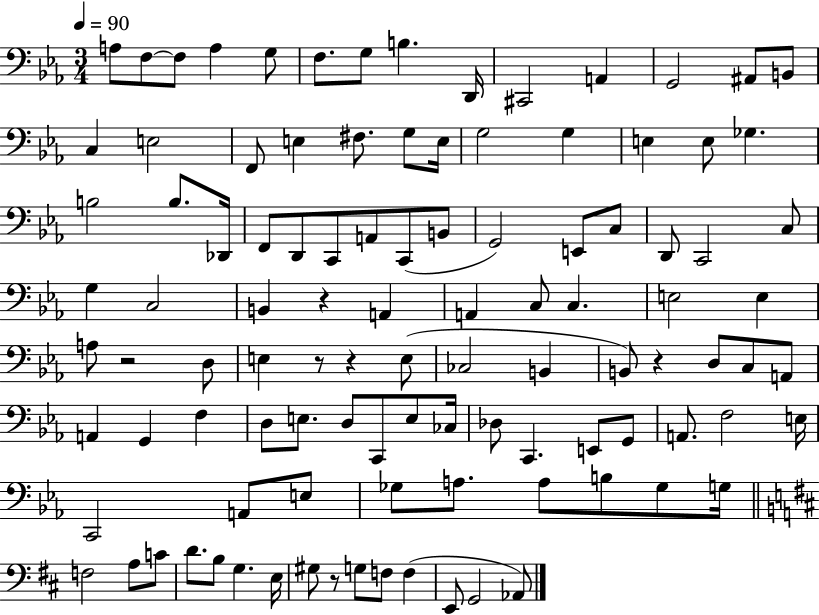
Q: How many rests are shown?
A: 6